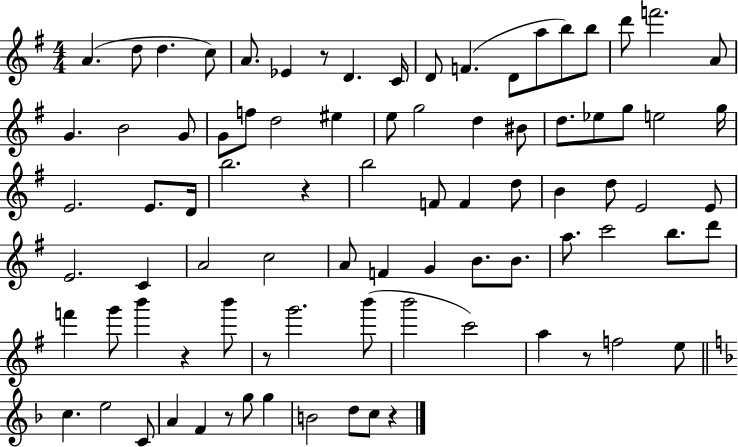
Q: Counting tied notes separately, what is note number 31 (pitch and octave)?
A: G5